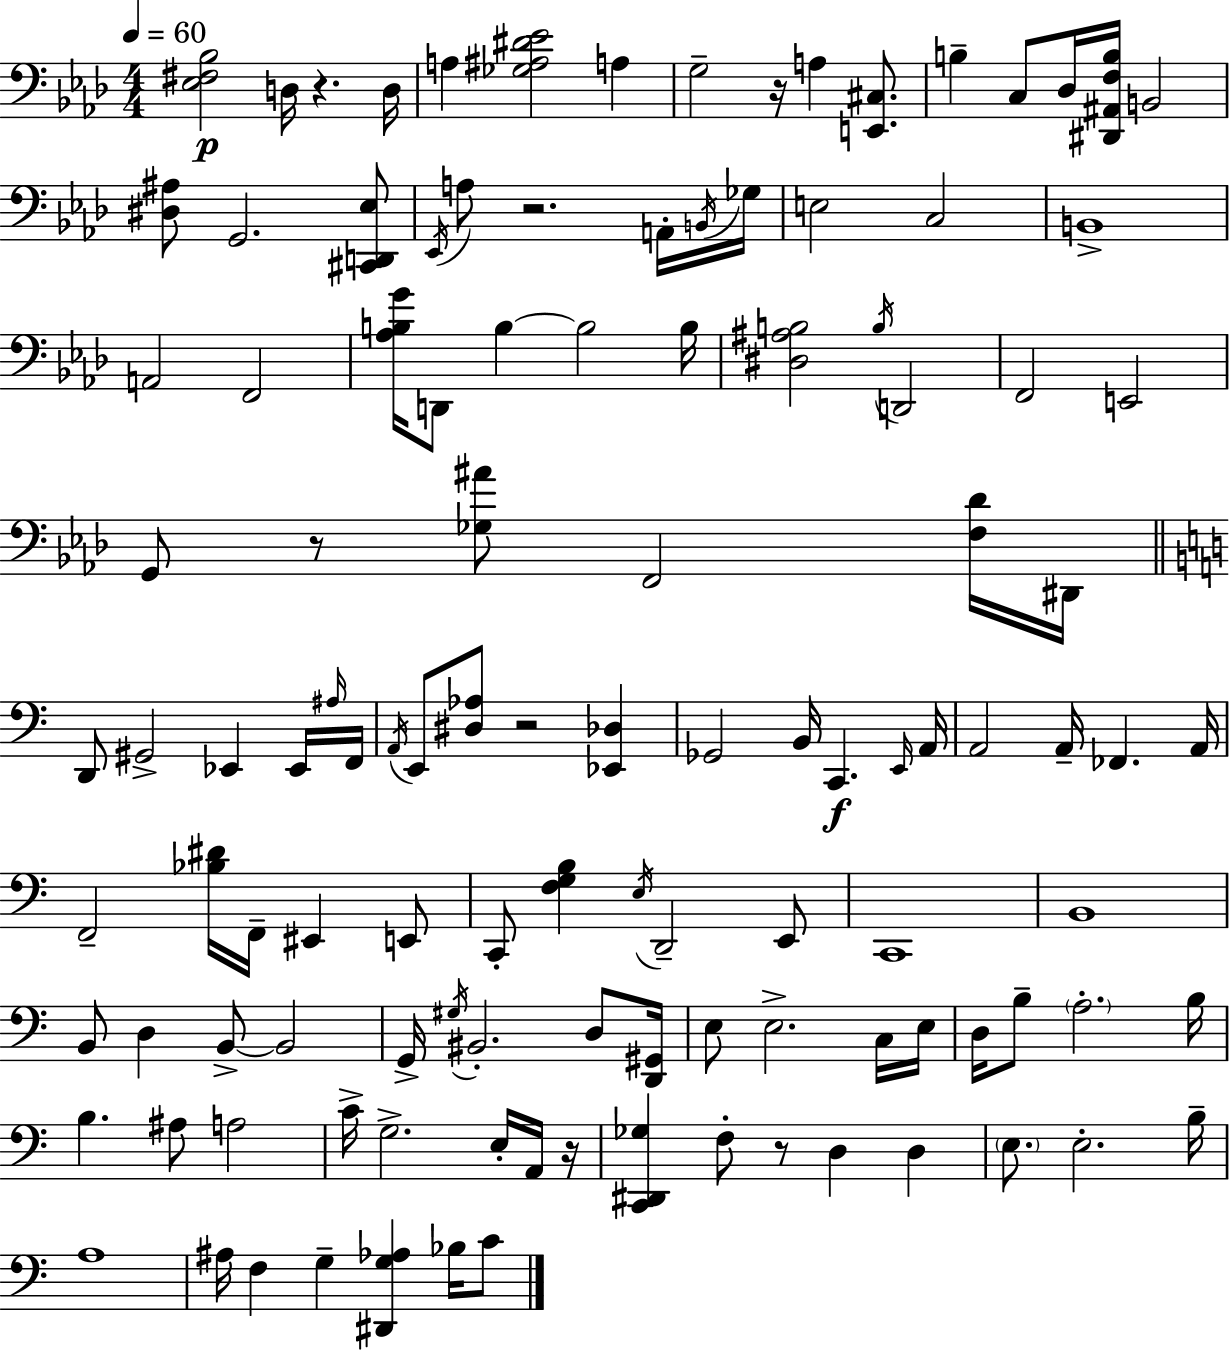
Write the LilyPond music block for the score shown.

{
  \clef bass
  \numericTimeSignature
  \time 4/4
  \key f \minor
  \tempo 4 = 60
  <ees fis bes>2\p d16 r4. d16 | a4 <ges ais dis' ees'>2 a4 | g2-- r16 a4 <e, cis>8. | b4-- c8 des16 <dis, ais, f b>16 b,2 | \break <dis ais>8 g,2. <cis, d, ees>8 | \acciaccatura { ees,16 } a8 r2. a,16-. \acciaccatura { b,16 } ges16 | e2 c2 | b,1-> | \break a,2 f,2 | <aes b g'>16 d,8 b4~ b2 b16 | <dis ais b>2 \acciaccatura { b16 } d,2 | f,2 e,2 | \break g,8 r8 <ges ais'>8 f,2 <f des'>16 dis,16 | \bar "||" \break \key c \major d,8 gis,2-> ees,4 ees,16 \grace { ais16 } f,16 | \acciaccatura { a,16 } e,8 <dis aes>8 r2 <ees, des>4 | ges,2 b,16 c,4.\f \grace { e,16 } a,16 | a,2 a,16-- fes,4. a,16 | \break f,2-- <bes dis'>16 f,16-- eis,4 e,8 | c,8-. <f g b>4 \acciaccatura { e16 } d,2-- e,8 | c,1 | b,1 | \break b,8 d4 b,8->~ b,2 | g,16-> \acciaccatura { gis16 } bis,2.-. d8 <d, gis,>16 | e8 e2.-> c16 e16 | d16 b8-- \parenthesize a2.-. b16 | \break b4. ais8 a2 | c'16-> g2.-> e16-. a,16 r16 | <c, dis, ges>4 f8-. r8 d4 d4 | \parenthesize e8. e2.-. b16-- | \break a1 | ais16 f4 g4-- <dis, g aes>4 bes16 c'8 | \bar "|."
}